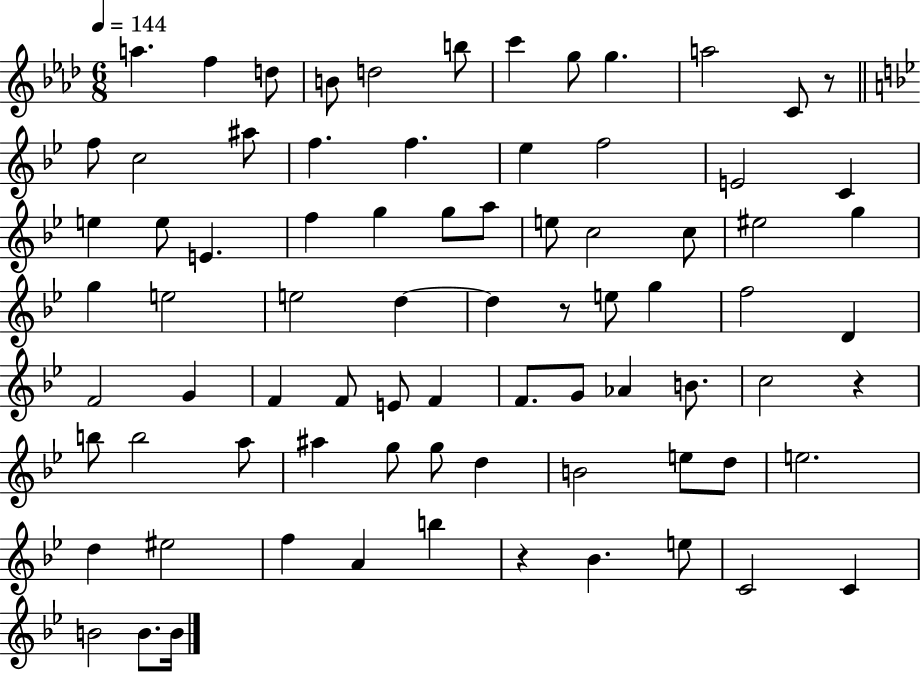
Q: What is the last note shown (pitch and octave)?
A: B4